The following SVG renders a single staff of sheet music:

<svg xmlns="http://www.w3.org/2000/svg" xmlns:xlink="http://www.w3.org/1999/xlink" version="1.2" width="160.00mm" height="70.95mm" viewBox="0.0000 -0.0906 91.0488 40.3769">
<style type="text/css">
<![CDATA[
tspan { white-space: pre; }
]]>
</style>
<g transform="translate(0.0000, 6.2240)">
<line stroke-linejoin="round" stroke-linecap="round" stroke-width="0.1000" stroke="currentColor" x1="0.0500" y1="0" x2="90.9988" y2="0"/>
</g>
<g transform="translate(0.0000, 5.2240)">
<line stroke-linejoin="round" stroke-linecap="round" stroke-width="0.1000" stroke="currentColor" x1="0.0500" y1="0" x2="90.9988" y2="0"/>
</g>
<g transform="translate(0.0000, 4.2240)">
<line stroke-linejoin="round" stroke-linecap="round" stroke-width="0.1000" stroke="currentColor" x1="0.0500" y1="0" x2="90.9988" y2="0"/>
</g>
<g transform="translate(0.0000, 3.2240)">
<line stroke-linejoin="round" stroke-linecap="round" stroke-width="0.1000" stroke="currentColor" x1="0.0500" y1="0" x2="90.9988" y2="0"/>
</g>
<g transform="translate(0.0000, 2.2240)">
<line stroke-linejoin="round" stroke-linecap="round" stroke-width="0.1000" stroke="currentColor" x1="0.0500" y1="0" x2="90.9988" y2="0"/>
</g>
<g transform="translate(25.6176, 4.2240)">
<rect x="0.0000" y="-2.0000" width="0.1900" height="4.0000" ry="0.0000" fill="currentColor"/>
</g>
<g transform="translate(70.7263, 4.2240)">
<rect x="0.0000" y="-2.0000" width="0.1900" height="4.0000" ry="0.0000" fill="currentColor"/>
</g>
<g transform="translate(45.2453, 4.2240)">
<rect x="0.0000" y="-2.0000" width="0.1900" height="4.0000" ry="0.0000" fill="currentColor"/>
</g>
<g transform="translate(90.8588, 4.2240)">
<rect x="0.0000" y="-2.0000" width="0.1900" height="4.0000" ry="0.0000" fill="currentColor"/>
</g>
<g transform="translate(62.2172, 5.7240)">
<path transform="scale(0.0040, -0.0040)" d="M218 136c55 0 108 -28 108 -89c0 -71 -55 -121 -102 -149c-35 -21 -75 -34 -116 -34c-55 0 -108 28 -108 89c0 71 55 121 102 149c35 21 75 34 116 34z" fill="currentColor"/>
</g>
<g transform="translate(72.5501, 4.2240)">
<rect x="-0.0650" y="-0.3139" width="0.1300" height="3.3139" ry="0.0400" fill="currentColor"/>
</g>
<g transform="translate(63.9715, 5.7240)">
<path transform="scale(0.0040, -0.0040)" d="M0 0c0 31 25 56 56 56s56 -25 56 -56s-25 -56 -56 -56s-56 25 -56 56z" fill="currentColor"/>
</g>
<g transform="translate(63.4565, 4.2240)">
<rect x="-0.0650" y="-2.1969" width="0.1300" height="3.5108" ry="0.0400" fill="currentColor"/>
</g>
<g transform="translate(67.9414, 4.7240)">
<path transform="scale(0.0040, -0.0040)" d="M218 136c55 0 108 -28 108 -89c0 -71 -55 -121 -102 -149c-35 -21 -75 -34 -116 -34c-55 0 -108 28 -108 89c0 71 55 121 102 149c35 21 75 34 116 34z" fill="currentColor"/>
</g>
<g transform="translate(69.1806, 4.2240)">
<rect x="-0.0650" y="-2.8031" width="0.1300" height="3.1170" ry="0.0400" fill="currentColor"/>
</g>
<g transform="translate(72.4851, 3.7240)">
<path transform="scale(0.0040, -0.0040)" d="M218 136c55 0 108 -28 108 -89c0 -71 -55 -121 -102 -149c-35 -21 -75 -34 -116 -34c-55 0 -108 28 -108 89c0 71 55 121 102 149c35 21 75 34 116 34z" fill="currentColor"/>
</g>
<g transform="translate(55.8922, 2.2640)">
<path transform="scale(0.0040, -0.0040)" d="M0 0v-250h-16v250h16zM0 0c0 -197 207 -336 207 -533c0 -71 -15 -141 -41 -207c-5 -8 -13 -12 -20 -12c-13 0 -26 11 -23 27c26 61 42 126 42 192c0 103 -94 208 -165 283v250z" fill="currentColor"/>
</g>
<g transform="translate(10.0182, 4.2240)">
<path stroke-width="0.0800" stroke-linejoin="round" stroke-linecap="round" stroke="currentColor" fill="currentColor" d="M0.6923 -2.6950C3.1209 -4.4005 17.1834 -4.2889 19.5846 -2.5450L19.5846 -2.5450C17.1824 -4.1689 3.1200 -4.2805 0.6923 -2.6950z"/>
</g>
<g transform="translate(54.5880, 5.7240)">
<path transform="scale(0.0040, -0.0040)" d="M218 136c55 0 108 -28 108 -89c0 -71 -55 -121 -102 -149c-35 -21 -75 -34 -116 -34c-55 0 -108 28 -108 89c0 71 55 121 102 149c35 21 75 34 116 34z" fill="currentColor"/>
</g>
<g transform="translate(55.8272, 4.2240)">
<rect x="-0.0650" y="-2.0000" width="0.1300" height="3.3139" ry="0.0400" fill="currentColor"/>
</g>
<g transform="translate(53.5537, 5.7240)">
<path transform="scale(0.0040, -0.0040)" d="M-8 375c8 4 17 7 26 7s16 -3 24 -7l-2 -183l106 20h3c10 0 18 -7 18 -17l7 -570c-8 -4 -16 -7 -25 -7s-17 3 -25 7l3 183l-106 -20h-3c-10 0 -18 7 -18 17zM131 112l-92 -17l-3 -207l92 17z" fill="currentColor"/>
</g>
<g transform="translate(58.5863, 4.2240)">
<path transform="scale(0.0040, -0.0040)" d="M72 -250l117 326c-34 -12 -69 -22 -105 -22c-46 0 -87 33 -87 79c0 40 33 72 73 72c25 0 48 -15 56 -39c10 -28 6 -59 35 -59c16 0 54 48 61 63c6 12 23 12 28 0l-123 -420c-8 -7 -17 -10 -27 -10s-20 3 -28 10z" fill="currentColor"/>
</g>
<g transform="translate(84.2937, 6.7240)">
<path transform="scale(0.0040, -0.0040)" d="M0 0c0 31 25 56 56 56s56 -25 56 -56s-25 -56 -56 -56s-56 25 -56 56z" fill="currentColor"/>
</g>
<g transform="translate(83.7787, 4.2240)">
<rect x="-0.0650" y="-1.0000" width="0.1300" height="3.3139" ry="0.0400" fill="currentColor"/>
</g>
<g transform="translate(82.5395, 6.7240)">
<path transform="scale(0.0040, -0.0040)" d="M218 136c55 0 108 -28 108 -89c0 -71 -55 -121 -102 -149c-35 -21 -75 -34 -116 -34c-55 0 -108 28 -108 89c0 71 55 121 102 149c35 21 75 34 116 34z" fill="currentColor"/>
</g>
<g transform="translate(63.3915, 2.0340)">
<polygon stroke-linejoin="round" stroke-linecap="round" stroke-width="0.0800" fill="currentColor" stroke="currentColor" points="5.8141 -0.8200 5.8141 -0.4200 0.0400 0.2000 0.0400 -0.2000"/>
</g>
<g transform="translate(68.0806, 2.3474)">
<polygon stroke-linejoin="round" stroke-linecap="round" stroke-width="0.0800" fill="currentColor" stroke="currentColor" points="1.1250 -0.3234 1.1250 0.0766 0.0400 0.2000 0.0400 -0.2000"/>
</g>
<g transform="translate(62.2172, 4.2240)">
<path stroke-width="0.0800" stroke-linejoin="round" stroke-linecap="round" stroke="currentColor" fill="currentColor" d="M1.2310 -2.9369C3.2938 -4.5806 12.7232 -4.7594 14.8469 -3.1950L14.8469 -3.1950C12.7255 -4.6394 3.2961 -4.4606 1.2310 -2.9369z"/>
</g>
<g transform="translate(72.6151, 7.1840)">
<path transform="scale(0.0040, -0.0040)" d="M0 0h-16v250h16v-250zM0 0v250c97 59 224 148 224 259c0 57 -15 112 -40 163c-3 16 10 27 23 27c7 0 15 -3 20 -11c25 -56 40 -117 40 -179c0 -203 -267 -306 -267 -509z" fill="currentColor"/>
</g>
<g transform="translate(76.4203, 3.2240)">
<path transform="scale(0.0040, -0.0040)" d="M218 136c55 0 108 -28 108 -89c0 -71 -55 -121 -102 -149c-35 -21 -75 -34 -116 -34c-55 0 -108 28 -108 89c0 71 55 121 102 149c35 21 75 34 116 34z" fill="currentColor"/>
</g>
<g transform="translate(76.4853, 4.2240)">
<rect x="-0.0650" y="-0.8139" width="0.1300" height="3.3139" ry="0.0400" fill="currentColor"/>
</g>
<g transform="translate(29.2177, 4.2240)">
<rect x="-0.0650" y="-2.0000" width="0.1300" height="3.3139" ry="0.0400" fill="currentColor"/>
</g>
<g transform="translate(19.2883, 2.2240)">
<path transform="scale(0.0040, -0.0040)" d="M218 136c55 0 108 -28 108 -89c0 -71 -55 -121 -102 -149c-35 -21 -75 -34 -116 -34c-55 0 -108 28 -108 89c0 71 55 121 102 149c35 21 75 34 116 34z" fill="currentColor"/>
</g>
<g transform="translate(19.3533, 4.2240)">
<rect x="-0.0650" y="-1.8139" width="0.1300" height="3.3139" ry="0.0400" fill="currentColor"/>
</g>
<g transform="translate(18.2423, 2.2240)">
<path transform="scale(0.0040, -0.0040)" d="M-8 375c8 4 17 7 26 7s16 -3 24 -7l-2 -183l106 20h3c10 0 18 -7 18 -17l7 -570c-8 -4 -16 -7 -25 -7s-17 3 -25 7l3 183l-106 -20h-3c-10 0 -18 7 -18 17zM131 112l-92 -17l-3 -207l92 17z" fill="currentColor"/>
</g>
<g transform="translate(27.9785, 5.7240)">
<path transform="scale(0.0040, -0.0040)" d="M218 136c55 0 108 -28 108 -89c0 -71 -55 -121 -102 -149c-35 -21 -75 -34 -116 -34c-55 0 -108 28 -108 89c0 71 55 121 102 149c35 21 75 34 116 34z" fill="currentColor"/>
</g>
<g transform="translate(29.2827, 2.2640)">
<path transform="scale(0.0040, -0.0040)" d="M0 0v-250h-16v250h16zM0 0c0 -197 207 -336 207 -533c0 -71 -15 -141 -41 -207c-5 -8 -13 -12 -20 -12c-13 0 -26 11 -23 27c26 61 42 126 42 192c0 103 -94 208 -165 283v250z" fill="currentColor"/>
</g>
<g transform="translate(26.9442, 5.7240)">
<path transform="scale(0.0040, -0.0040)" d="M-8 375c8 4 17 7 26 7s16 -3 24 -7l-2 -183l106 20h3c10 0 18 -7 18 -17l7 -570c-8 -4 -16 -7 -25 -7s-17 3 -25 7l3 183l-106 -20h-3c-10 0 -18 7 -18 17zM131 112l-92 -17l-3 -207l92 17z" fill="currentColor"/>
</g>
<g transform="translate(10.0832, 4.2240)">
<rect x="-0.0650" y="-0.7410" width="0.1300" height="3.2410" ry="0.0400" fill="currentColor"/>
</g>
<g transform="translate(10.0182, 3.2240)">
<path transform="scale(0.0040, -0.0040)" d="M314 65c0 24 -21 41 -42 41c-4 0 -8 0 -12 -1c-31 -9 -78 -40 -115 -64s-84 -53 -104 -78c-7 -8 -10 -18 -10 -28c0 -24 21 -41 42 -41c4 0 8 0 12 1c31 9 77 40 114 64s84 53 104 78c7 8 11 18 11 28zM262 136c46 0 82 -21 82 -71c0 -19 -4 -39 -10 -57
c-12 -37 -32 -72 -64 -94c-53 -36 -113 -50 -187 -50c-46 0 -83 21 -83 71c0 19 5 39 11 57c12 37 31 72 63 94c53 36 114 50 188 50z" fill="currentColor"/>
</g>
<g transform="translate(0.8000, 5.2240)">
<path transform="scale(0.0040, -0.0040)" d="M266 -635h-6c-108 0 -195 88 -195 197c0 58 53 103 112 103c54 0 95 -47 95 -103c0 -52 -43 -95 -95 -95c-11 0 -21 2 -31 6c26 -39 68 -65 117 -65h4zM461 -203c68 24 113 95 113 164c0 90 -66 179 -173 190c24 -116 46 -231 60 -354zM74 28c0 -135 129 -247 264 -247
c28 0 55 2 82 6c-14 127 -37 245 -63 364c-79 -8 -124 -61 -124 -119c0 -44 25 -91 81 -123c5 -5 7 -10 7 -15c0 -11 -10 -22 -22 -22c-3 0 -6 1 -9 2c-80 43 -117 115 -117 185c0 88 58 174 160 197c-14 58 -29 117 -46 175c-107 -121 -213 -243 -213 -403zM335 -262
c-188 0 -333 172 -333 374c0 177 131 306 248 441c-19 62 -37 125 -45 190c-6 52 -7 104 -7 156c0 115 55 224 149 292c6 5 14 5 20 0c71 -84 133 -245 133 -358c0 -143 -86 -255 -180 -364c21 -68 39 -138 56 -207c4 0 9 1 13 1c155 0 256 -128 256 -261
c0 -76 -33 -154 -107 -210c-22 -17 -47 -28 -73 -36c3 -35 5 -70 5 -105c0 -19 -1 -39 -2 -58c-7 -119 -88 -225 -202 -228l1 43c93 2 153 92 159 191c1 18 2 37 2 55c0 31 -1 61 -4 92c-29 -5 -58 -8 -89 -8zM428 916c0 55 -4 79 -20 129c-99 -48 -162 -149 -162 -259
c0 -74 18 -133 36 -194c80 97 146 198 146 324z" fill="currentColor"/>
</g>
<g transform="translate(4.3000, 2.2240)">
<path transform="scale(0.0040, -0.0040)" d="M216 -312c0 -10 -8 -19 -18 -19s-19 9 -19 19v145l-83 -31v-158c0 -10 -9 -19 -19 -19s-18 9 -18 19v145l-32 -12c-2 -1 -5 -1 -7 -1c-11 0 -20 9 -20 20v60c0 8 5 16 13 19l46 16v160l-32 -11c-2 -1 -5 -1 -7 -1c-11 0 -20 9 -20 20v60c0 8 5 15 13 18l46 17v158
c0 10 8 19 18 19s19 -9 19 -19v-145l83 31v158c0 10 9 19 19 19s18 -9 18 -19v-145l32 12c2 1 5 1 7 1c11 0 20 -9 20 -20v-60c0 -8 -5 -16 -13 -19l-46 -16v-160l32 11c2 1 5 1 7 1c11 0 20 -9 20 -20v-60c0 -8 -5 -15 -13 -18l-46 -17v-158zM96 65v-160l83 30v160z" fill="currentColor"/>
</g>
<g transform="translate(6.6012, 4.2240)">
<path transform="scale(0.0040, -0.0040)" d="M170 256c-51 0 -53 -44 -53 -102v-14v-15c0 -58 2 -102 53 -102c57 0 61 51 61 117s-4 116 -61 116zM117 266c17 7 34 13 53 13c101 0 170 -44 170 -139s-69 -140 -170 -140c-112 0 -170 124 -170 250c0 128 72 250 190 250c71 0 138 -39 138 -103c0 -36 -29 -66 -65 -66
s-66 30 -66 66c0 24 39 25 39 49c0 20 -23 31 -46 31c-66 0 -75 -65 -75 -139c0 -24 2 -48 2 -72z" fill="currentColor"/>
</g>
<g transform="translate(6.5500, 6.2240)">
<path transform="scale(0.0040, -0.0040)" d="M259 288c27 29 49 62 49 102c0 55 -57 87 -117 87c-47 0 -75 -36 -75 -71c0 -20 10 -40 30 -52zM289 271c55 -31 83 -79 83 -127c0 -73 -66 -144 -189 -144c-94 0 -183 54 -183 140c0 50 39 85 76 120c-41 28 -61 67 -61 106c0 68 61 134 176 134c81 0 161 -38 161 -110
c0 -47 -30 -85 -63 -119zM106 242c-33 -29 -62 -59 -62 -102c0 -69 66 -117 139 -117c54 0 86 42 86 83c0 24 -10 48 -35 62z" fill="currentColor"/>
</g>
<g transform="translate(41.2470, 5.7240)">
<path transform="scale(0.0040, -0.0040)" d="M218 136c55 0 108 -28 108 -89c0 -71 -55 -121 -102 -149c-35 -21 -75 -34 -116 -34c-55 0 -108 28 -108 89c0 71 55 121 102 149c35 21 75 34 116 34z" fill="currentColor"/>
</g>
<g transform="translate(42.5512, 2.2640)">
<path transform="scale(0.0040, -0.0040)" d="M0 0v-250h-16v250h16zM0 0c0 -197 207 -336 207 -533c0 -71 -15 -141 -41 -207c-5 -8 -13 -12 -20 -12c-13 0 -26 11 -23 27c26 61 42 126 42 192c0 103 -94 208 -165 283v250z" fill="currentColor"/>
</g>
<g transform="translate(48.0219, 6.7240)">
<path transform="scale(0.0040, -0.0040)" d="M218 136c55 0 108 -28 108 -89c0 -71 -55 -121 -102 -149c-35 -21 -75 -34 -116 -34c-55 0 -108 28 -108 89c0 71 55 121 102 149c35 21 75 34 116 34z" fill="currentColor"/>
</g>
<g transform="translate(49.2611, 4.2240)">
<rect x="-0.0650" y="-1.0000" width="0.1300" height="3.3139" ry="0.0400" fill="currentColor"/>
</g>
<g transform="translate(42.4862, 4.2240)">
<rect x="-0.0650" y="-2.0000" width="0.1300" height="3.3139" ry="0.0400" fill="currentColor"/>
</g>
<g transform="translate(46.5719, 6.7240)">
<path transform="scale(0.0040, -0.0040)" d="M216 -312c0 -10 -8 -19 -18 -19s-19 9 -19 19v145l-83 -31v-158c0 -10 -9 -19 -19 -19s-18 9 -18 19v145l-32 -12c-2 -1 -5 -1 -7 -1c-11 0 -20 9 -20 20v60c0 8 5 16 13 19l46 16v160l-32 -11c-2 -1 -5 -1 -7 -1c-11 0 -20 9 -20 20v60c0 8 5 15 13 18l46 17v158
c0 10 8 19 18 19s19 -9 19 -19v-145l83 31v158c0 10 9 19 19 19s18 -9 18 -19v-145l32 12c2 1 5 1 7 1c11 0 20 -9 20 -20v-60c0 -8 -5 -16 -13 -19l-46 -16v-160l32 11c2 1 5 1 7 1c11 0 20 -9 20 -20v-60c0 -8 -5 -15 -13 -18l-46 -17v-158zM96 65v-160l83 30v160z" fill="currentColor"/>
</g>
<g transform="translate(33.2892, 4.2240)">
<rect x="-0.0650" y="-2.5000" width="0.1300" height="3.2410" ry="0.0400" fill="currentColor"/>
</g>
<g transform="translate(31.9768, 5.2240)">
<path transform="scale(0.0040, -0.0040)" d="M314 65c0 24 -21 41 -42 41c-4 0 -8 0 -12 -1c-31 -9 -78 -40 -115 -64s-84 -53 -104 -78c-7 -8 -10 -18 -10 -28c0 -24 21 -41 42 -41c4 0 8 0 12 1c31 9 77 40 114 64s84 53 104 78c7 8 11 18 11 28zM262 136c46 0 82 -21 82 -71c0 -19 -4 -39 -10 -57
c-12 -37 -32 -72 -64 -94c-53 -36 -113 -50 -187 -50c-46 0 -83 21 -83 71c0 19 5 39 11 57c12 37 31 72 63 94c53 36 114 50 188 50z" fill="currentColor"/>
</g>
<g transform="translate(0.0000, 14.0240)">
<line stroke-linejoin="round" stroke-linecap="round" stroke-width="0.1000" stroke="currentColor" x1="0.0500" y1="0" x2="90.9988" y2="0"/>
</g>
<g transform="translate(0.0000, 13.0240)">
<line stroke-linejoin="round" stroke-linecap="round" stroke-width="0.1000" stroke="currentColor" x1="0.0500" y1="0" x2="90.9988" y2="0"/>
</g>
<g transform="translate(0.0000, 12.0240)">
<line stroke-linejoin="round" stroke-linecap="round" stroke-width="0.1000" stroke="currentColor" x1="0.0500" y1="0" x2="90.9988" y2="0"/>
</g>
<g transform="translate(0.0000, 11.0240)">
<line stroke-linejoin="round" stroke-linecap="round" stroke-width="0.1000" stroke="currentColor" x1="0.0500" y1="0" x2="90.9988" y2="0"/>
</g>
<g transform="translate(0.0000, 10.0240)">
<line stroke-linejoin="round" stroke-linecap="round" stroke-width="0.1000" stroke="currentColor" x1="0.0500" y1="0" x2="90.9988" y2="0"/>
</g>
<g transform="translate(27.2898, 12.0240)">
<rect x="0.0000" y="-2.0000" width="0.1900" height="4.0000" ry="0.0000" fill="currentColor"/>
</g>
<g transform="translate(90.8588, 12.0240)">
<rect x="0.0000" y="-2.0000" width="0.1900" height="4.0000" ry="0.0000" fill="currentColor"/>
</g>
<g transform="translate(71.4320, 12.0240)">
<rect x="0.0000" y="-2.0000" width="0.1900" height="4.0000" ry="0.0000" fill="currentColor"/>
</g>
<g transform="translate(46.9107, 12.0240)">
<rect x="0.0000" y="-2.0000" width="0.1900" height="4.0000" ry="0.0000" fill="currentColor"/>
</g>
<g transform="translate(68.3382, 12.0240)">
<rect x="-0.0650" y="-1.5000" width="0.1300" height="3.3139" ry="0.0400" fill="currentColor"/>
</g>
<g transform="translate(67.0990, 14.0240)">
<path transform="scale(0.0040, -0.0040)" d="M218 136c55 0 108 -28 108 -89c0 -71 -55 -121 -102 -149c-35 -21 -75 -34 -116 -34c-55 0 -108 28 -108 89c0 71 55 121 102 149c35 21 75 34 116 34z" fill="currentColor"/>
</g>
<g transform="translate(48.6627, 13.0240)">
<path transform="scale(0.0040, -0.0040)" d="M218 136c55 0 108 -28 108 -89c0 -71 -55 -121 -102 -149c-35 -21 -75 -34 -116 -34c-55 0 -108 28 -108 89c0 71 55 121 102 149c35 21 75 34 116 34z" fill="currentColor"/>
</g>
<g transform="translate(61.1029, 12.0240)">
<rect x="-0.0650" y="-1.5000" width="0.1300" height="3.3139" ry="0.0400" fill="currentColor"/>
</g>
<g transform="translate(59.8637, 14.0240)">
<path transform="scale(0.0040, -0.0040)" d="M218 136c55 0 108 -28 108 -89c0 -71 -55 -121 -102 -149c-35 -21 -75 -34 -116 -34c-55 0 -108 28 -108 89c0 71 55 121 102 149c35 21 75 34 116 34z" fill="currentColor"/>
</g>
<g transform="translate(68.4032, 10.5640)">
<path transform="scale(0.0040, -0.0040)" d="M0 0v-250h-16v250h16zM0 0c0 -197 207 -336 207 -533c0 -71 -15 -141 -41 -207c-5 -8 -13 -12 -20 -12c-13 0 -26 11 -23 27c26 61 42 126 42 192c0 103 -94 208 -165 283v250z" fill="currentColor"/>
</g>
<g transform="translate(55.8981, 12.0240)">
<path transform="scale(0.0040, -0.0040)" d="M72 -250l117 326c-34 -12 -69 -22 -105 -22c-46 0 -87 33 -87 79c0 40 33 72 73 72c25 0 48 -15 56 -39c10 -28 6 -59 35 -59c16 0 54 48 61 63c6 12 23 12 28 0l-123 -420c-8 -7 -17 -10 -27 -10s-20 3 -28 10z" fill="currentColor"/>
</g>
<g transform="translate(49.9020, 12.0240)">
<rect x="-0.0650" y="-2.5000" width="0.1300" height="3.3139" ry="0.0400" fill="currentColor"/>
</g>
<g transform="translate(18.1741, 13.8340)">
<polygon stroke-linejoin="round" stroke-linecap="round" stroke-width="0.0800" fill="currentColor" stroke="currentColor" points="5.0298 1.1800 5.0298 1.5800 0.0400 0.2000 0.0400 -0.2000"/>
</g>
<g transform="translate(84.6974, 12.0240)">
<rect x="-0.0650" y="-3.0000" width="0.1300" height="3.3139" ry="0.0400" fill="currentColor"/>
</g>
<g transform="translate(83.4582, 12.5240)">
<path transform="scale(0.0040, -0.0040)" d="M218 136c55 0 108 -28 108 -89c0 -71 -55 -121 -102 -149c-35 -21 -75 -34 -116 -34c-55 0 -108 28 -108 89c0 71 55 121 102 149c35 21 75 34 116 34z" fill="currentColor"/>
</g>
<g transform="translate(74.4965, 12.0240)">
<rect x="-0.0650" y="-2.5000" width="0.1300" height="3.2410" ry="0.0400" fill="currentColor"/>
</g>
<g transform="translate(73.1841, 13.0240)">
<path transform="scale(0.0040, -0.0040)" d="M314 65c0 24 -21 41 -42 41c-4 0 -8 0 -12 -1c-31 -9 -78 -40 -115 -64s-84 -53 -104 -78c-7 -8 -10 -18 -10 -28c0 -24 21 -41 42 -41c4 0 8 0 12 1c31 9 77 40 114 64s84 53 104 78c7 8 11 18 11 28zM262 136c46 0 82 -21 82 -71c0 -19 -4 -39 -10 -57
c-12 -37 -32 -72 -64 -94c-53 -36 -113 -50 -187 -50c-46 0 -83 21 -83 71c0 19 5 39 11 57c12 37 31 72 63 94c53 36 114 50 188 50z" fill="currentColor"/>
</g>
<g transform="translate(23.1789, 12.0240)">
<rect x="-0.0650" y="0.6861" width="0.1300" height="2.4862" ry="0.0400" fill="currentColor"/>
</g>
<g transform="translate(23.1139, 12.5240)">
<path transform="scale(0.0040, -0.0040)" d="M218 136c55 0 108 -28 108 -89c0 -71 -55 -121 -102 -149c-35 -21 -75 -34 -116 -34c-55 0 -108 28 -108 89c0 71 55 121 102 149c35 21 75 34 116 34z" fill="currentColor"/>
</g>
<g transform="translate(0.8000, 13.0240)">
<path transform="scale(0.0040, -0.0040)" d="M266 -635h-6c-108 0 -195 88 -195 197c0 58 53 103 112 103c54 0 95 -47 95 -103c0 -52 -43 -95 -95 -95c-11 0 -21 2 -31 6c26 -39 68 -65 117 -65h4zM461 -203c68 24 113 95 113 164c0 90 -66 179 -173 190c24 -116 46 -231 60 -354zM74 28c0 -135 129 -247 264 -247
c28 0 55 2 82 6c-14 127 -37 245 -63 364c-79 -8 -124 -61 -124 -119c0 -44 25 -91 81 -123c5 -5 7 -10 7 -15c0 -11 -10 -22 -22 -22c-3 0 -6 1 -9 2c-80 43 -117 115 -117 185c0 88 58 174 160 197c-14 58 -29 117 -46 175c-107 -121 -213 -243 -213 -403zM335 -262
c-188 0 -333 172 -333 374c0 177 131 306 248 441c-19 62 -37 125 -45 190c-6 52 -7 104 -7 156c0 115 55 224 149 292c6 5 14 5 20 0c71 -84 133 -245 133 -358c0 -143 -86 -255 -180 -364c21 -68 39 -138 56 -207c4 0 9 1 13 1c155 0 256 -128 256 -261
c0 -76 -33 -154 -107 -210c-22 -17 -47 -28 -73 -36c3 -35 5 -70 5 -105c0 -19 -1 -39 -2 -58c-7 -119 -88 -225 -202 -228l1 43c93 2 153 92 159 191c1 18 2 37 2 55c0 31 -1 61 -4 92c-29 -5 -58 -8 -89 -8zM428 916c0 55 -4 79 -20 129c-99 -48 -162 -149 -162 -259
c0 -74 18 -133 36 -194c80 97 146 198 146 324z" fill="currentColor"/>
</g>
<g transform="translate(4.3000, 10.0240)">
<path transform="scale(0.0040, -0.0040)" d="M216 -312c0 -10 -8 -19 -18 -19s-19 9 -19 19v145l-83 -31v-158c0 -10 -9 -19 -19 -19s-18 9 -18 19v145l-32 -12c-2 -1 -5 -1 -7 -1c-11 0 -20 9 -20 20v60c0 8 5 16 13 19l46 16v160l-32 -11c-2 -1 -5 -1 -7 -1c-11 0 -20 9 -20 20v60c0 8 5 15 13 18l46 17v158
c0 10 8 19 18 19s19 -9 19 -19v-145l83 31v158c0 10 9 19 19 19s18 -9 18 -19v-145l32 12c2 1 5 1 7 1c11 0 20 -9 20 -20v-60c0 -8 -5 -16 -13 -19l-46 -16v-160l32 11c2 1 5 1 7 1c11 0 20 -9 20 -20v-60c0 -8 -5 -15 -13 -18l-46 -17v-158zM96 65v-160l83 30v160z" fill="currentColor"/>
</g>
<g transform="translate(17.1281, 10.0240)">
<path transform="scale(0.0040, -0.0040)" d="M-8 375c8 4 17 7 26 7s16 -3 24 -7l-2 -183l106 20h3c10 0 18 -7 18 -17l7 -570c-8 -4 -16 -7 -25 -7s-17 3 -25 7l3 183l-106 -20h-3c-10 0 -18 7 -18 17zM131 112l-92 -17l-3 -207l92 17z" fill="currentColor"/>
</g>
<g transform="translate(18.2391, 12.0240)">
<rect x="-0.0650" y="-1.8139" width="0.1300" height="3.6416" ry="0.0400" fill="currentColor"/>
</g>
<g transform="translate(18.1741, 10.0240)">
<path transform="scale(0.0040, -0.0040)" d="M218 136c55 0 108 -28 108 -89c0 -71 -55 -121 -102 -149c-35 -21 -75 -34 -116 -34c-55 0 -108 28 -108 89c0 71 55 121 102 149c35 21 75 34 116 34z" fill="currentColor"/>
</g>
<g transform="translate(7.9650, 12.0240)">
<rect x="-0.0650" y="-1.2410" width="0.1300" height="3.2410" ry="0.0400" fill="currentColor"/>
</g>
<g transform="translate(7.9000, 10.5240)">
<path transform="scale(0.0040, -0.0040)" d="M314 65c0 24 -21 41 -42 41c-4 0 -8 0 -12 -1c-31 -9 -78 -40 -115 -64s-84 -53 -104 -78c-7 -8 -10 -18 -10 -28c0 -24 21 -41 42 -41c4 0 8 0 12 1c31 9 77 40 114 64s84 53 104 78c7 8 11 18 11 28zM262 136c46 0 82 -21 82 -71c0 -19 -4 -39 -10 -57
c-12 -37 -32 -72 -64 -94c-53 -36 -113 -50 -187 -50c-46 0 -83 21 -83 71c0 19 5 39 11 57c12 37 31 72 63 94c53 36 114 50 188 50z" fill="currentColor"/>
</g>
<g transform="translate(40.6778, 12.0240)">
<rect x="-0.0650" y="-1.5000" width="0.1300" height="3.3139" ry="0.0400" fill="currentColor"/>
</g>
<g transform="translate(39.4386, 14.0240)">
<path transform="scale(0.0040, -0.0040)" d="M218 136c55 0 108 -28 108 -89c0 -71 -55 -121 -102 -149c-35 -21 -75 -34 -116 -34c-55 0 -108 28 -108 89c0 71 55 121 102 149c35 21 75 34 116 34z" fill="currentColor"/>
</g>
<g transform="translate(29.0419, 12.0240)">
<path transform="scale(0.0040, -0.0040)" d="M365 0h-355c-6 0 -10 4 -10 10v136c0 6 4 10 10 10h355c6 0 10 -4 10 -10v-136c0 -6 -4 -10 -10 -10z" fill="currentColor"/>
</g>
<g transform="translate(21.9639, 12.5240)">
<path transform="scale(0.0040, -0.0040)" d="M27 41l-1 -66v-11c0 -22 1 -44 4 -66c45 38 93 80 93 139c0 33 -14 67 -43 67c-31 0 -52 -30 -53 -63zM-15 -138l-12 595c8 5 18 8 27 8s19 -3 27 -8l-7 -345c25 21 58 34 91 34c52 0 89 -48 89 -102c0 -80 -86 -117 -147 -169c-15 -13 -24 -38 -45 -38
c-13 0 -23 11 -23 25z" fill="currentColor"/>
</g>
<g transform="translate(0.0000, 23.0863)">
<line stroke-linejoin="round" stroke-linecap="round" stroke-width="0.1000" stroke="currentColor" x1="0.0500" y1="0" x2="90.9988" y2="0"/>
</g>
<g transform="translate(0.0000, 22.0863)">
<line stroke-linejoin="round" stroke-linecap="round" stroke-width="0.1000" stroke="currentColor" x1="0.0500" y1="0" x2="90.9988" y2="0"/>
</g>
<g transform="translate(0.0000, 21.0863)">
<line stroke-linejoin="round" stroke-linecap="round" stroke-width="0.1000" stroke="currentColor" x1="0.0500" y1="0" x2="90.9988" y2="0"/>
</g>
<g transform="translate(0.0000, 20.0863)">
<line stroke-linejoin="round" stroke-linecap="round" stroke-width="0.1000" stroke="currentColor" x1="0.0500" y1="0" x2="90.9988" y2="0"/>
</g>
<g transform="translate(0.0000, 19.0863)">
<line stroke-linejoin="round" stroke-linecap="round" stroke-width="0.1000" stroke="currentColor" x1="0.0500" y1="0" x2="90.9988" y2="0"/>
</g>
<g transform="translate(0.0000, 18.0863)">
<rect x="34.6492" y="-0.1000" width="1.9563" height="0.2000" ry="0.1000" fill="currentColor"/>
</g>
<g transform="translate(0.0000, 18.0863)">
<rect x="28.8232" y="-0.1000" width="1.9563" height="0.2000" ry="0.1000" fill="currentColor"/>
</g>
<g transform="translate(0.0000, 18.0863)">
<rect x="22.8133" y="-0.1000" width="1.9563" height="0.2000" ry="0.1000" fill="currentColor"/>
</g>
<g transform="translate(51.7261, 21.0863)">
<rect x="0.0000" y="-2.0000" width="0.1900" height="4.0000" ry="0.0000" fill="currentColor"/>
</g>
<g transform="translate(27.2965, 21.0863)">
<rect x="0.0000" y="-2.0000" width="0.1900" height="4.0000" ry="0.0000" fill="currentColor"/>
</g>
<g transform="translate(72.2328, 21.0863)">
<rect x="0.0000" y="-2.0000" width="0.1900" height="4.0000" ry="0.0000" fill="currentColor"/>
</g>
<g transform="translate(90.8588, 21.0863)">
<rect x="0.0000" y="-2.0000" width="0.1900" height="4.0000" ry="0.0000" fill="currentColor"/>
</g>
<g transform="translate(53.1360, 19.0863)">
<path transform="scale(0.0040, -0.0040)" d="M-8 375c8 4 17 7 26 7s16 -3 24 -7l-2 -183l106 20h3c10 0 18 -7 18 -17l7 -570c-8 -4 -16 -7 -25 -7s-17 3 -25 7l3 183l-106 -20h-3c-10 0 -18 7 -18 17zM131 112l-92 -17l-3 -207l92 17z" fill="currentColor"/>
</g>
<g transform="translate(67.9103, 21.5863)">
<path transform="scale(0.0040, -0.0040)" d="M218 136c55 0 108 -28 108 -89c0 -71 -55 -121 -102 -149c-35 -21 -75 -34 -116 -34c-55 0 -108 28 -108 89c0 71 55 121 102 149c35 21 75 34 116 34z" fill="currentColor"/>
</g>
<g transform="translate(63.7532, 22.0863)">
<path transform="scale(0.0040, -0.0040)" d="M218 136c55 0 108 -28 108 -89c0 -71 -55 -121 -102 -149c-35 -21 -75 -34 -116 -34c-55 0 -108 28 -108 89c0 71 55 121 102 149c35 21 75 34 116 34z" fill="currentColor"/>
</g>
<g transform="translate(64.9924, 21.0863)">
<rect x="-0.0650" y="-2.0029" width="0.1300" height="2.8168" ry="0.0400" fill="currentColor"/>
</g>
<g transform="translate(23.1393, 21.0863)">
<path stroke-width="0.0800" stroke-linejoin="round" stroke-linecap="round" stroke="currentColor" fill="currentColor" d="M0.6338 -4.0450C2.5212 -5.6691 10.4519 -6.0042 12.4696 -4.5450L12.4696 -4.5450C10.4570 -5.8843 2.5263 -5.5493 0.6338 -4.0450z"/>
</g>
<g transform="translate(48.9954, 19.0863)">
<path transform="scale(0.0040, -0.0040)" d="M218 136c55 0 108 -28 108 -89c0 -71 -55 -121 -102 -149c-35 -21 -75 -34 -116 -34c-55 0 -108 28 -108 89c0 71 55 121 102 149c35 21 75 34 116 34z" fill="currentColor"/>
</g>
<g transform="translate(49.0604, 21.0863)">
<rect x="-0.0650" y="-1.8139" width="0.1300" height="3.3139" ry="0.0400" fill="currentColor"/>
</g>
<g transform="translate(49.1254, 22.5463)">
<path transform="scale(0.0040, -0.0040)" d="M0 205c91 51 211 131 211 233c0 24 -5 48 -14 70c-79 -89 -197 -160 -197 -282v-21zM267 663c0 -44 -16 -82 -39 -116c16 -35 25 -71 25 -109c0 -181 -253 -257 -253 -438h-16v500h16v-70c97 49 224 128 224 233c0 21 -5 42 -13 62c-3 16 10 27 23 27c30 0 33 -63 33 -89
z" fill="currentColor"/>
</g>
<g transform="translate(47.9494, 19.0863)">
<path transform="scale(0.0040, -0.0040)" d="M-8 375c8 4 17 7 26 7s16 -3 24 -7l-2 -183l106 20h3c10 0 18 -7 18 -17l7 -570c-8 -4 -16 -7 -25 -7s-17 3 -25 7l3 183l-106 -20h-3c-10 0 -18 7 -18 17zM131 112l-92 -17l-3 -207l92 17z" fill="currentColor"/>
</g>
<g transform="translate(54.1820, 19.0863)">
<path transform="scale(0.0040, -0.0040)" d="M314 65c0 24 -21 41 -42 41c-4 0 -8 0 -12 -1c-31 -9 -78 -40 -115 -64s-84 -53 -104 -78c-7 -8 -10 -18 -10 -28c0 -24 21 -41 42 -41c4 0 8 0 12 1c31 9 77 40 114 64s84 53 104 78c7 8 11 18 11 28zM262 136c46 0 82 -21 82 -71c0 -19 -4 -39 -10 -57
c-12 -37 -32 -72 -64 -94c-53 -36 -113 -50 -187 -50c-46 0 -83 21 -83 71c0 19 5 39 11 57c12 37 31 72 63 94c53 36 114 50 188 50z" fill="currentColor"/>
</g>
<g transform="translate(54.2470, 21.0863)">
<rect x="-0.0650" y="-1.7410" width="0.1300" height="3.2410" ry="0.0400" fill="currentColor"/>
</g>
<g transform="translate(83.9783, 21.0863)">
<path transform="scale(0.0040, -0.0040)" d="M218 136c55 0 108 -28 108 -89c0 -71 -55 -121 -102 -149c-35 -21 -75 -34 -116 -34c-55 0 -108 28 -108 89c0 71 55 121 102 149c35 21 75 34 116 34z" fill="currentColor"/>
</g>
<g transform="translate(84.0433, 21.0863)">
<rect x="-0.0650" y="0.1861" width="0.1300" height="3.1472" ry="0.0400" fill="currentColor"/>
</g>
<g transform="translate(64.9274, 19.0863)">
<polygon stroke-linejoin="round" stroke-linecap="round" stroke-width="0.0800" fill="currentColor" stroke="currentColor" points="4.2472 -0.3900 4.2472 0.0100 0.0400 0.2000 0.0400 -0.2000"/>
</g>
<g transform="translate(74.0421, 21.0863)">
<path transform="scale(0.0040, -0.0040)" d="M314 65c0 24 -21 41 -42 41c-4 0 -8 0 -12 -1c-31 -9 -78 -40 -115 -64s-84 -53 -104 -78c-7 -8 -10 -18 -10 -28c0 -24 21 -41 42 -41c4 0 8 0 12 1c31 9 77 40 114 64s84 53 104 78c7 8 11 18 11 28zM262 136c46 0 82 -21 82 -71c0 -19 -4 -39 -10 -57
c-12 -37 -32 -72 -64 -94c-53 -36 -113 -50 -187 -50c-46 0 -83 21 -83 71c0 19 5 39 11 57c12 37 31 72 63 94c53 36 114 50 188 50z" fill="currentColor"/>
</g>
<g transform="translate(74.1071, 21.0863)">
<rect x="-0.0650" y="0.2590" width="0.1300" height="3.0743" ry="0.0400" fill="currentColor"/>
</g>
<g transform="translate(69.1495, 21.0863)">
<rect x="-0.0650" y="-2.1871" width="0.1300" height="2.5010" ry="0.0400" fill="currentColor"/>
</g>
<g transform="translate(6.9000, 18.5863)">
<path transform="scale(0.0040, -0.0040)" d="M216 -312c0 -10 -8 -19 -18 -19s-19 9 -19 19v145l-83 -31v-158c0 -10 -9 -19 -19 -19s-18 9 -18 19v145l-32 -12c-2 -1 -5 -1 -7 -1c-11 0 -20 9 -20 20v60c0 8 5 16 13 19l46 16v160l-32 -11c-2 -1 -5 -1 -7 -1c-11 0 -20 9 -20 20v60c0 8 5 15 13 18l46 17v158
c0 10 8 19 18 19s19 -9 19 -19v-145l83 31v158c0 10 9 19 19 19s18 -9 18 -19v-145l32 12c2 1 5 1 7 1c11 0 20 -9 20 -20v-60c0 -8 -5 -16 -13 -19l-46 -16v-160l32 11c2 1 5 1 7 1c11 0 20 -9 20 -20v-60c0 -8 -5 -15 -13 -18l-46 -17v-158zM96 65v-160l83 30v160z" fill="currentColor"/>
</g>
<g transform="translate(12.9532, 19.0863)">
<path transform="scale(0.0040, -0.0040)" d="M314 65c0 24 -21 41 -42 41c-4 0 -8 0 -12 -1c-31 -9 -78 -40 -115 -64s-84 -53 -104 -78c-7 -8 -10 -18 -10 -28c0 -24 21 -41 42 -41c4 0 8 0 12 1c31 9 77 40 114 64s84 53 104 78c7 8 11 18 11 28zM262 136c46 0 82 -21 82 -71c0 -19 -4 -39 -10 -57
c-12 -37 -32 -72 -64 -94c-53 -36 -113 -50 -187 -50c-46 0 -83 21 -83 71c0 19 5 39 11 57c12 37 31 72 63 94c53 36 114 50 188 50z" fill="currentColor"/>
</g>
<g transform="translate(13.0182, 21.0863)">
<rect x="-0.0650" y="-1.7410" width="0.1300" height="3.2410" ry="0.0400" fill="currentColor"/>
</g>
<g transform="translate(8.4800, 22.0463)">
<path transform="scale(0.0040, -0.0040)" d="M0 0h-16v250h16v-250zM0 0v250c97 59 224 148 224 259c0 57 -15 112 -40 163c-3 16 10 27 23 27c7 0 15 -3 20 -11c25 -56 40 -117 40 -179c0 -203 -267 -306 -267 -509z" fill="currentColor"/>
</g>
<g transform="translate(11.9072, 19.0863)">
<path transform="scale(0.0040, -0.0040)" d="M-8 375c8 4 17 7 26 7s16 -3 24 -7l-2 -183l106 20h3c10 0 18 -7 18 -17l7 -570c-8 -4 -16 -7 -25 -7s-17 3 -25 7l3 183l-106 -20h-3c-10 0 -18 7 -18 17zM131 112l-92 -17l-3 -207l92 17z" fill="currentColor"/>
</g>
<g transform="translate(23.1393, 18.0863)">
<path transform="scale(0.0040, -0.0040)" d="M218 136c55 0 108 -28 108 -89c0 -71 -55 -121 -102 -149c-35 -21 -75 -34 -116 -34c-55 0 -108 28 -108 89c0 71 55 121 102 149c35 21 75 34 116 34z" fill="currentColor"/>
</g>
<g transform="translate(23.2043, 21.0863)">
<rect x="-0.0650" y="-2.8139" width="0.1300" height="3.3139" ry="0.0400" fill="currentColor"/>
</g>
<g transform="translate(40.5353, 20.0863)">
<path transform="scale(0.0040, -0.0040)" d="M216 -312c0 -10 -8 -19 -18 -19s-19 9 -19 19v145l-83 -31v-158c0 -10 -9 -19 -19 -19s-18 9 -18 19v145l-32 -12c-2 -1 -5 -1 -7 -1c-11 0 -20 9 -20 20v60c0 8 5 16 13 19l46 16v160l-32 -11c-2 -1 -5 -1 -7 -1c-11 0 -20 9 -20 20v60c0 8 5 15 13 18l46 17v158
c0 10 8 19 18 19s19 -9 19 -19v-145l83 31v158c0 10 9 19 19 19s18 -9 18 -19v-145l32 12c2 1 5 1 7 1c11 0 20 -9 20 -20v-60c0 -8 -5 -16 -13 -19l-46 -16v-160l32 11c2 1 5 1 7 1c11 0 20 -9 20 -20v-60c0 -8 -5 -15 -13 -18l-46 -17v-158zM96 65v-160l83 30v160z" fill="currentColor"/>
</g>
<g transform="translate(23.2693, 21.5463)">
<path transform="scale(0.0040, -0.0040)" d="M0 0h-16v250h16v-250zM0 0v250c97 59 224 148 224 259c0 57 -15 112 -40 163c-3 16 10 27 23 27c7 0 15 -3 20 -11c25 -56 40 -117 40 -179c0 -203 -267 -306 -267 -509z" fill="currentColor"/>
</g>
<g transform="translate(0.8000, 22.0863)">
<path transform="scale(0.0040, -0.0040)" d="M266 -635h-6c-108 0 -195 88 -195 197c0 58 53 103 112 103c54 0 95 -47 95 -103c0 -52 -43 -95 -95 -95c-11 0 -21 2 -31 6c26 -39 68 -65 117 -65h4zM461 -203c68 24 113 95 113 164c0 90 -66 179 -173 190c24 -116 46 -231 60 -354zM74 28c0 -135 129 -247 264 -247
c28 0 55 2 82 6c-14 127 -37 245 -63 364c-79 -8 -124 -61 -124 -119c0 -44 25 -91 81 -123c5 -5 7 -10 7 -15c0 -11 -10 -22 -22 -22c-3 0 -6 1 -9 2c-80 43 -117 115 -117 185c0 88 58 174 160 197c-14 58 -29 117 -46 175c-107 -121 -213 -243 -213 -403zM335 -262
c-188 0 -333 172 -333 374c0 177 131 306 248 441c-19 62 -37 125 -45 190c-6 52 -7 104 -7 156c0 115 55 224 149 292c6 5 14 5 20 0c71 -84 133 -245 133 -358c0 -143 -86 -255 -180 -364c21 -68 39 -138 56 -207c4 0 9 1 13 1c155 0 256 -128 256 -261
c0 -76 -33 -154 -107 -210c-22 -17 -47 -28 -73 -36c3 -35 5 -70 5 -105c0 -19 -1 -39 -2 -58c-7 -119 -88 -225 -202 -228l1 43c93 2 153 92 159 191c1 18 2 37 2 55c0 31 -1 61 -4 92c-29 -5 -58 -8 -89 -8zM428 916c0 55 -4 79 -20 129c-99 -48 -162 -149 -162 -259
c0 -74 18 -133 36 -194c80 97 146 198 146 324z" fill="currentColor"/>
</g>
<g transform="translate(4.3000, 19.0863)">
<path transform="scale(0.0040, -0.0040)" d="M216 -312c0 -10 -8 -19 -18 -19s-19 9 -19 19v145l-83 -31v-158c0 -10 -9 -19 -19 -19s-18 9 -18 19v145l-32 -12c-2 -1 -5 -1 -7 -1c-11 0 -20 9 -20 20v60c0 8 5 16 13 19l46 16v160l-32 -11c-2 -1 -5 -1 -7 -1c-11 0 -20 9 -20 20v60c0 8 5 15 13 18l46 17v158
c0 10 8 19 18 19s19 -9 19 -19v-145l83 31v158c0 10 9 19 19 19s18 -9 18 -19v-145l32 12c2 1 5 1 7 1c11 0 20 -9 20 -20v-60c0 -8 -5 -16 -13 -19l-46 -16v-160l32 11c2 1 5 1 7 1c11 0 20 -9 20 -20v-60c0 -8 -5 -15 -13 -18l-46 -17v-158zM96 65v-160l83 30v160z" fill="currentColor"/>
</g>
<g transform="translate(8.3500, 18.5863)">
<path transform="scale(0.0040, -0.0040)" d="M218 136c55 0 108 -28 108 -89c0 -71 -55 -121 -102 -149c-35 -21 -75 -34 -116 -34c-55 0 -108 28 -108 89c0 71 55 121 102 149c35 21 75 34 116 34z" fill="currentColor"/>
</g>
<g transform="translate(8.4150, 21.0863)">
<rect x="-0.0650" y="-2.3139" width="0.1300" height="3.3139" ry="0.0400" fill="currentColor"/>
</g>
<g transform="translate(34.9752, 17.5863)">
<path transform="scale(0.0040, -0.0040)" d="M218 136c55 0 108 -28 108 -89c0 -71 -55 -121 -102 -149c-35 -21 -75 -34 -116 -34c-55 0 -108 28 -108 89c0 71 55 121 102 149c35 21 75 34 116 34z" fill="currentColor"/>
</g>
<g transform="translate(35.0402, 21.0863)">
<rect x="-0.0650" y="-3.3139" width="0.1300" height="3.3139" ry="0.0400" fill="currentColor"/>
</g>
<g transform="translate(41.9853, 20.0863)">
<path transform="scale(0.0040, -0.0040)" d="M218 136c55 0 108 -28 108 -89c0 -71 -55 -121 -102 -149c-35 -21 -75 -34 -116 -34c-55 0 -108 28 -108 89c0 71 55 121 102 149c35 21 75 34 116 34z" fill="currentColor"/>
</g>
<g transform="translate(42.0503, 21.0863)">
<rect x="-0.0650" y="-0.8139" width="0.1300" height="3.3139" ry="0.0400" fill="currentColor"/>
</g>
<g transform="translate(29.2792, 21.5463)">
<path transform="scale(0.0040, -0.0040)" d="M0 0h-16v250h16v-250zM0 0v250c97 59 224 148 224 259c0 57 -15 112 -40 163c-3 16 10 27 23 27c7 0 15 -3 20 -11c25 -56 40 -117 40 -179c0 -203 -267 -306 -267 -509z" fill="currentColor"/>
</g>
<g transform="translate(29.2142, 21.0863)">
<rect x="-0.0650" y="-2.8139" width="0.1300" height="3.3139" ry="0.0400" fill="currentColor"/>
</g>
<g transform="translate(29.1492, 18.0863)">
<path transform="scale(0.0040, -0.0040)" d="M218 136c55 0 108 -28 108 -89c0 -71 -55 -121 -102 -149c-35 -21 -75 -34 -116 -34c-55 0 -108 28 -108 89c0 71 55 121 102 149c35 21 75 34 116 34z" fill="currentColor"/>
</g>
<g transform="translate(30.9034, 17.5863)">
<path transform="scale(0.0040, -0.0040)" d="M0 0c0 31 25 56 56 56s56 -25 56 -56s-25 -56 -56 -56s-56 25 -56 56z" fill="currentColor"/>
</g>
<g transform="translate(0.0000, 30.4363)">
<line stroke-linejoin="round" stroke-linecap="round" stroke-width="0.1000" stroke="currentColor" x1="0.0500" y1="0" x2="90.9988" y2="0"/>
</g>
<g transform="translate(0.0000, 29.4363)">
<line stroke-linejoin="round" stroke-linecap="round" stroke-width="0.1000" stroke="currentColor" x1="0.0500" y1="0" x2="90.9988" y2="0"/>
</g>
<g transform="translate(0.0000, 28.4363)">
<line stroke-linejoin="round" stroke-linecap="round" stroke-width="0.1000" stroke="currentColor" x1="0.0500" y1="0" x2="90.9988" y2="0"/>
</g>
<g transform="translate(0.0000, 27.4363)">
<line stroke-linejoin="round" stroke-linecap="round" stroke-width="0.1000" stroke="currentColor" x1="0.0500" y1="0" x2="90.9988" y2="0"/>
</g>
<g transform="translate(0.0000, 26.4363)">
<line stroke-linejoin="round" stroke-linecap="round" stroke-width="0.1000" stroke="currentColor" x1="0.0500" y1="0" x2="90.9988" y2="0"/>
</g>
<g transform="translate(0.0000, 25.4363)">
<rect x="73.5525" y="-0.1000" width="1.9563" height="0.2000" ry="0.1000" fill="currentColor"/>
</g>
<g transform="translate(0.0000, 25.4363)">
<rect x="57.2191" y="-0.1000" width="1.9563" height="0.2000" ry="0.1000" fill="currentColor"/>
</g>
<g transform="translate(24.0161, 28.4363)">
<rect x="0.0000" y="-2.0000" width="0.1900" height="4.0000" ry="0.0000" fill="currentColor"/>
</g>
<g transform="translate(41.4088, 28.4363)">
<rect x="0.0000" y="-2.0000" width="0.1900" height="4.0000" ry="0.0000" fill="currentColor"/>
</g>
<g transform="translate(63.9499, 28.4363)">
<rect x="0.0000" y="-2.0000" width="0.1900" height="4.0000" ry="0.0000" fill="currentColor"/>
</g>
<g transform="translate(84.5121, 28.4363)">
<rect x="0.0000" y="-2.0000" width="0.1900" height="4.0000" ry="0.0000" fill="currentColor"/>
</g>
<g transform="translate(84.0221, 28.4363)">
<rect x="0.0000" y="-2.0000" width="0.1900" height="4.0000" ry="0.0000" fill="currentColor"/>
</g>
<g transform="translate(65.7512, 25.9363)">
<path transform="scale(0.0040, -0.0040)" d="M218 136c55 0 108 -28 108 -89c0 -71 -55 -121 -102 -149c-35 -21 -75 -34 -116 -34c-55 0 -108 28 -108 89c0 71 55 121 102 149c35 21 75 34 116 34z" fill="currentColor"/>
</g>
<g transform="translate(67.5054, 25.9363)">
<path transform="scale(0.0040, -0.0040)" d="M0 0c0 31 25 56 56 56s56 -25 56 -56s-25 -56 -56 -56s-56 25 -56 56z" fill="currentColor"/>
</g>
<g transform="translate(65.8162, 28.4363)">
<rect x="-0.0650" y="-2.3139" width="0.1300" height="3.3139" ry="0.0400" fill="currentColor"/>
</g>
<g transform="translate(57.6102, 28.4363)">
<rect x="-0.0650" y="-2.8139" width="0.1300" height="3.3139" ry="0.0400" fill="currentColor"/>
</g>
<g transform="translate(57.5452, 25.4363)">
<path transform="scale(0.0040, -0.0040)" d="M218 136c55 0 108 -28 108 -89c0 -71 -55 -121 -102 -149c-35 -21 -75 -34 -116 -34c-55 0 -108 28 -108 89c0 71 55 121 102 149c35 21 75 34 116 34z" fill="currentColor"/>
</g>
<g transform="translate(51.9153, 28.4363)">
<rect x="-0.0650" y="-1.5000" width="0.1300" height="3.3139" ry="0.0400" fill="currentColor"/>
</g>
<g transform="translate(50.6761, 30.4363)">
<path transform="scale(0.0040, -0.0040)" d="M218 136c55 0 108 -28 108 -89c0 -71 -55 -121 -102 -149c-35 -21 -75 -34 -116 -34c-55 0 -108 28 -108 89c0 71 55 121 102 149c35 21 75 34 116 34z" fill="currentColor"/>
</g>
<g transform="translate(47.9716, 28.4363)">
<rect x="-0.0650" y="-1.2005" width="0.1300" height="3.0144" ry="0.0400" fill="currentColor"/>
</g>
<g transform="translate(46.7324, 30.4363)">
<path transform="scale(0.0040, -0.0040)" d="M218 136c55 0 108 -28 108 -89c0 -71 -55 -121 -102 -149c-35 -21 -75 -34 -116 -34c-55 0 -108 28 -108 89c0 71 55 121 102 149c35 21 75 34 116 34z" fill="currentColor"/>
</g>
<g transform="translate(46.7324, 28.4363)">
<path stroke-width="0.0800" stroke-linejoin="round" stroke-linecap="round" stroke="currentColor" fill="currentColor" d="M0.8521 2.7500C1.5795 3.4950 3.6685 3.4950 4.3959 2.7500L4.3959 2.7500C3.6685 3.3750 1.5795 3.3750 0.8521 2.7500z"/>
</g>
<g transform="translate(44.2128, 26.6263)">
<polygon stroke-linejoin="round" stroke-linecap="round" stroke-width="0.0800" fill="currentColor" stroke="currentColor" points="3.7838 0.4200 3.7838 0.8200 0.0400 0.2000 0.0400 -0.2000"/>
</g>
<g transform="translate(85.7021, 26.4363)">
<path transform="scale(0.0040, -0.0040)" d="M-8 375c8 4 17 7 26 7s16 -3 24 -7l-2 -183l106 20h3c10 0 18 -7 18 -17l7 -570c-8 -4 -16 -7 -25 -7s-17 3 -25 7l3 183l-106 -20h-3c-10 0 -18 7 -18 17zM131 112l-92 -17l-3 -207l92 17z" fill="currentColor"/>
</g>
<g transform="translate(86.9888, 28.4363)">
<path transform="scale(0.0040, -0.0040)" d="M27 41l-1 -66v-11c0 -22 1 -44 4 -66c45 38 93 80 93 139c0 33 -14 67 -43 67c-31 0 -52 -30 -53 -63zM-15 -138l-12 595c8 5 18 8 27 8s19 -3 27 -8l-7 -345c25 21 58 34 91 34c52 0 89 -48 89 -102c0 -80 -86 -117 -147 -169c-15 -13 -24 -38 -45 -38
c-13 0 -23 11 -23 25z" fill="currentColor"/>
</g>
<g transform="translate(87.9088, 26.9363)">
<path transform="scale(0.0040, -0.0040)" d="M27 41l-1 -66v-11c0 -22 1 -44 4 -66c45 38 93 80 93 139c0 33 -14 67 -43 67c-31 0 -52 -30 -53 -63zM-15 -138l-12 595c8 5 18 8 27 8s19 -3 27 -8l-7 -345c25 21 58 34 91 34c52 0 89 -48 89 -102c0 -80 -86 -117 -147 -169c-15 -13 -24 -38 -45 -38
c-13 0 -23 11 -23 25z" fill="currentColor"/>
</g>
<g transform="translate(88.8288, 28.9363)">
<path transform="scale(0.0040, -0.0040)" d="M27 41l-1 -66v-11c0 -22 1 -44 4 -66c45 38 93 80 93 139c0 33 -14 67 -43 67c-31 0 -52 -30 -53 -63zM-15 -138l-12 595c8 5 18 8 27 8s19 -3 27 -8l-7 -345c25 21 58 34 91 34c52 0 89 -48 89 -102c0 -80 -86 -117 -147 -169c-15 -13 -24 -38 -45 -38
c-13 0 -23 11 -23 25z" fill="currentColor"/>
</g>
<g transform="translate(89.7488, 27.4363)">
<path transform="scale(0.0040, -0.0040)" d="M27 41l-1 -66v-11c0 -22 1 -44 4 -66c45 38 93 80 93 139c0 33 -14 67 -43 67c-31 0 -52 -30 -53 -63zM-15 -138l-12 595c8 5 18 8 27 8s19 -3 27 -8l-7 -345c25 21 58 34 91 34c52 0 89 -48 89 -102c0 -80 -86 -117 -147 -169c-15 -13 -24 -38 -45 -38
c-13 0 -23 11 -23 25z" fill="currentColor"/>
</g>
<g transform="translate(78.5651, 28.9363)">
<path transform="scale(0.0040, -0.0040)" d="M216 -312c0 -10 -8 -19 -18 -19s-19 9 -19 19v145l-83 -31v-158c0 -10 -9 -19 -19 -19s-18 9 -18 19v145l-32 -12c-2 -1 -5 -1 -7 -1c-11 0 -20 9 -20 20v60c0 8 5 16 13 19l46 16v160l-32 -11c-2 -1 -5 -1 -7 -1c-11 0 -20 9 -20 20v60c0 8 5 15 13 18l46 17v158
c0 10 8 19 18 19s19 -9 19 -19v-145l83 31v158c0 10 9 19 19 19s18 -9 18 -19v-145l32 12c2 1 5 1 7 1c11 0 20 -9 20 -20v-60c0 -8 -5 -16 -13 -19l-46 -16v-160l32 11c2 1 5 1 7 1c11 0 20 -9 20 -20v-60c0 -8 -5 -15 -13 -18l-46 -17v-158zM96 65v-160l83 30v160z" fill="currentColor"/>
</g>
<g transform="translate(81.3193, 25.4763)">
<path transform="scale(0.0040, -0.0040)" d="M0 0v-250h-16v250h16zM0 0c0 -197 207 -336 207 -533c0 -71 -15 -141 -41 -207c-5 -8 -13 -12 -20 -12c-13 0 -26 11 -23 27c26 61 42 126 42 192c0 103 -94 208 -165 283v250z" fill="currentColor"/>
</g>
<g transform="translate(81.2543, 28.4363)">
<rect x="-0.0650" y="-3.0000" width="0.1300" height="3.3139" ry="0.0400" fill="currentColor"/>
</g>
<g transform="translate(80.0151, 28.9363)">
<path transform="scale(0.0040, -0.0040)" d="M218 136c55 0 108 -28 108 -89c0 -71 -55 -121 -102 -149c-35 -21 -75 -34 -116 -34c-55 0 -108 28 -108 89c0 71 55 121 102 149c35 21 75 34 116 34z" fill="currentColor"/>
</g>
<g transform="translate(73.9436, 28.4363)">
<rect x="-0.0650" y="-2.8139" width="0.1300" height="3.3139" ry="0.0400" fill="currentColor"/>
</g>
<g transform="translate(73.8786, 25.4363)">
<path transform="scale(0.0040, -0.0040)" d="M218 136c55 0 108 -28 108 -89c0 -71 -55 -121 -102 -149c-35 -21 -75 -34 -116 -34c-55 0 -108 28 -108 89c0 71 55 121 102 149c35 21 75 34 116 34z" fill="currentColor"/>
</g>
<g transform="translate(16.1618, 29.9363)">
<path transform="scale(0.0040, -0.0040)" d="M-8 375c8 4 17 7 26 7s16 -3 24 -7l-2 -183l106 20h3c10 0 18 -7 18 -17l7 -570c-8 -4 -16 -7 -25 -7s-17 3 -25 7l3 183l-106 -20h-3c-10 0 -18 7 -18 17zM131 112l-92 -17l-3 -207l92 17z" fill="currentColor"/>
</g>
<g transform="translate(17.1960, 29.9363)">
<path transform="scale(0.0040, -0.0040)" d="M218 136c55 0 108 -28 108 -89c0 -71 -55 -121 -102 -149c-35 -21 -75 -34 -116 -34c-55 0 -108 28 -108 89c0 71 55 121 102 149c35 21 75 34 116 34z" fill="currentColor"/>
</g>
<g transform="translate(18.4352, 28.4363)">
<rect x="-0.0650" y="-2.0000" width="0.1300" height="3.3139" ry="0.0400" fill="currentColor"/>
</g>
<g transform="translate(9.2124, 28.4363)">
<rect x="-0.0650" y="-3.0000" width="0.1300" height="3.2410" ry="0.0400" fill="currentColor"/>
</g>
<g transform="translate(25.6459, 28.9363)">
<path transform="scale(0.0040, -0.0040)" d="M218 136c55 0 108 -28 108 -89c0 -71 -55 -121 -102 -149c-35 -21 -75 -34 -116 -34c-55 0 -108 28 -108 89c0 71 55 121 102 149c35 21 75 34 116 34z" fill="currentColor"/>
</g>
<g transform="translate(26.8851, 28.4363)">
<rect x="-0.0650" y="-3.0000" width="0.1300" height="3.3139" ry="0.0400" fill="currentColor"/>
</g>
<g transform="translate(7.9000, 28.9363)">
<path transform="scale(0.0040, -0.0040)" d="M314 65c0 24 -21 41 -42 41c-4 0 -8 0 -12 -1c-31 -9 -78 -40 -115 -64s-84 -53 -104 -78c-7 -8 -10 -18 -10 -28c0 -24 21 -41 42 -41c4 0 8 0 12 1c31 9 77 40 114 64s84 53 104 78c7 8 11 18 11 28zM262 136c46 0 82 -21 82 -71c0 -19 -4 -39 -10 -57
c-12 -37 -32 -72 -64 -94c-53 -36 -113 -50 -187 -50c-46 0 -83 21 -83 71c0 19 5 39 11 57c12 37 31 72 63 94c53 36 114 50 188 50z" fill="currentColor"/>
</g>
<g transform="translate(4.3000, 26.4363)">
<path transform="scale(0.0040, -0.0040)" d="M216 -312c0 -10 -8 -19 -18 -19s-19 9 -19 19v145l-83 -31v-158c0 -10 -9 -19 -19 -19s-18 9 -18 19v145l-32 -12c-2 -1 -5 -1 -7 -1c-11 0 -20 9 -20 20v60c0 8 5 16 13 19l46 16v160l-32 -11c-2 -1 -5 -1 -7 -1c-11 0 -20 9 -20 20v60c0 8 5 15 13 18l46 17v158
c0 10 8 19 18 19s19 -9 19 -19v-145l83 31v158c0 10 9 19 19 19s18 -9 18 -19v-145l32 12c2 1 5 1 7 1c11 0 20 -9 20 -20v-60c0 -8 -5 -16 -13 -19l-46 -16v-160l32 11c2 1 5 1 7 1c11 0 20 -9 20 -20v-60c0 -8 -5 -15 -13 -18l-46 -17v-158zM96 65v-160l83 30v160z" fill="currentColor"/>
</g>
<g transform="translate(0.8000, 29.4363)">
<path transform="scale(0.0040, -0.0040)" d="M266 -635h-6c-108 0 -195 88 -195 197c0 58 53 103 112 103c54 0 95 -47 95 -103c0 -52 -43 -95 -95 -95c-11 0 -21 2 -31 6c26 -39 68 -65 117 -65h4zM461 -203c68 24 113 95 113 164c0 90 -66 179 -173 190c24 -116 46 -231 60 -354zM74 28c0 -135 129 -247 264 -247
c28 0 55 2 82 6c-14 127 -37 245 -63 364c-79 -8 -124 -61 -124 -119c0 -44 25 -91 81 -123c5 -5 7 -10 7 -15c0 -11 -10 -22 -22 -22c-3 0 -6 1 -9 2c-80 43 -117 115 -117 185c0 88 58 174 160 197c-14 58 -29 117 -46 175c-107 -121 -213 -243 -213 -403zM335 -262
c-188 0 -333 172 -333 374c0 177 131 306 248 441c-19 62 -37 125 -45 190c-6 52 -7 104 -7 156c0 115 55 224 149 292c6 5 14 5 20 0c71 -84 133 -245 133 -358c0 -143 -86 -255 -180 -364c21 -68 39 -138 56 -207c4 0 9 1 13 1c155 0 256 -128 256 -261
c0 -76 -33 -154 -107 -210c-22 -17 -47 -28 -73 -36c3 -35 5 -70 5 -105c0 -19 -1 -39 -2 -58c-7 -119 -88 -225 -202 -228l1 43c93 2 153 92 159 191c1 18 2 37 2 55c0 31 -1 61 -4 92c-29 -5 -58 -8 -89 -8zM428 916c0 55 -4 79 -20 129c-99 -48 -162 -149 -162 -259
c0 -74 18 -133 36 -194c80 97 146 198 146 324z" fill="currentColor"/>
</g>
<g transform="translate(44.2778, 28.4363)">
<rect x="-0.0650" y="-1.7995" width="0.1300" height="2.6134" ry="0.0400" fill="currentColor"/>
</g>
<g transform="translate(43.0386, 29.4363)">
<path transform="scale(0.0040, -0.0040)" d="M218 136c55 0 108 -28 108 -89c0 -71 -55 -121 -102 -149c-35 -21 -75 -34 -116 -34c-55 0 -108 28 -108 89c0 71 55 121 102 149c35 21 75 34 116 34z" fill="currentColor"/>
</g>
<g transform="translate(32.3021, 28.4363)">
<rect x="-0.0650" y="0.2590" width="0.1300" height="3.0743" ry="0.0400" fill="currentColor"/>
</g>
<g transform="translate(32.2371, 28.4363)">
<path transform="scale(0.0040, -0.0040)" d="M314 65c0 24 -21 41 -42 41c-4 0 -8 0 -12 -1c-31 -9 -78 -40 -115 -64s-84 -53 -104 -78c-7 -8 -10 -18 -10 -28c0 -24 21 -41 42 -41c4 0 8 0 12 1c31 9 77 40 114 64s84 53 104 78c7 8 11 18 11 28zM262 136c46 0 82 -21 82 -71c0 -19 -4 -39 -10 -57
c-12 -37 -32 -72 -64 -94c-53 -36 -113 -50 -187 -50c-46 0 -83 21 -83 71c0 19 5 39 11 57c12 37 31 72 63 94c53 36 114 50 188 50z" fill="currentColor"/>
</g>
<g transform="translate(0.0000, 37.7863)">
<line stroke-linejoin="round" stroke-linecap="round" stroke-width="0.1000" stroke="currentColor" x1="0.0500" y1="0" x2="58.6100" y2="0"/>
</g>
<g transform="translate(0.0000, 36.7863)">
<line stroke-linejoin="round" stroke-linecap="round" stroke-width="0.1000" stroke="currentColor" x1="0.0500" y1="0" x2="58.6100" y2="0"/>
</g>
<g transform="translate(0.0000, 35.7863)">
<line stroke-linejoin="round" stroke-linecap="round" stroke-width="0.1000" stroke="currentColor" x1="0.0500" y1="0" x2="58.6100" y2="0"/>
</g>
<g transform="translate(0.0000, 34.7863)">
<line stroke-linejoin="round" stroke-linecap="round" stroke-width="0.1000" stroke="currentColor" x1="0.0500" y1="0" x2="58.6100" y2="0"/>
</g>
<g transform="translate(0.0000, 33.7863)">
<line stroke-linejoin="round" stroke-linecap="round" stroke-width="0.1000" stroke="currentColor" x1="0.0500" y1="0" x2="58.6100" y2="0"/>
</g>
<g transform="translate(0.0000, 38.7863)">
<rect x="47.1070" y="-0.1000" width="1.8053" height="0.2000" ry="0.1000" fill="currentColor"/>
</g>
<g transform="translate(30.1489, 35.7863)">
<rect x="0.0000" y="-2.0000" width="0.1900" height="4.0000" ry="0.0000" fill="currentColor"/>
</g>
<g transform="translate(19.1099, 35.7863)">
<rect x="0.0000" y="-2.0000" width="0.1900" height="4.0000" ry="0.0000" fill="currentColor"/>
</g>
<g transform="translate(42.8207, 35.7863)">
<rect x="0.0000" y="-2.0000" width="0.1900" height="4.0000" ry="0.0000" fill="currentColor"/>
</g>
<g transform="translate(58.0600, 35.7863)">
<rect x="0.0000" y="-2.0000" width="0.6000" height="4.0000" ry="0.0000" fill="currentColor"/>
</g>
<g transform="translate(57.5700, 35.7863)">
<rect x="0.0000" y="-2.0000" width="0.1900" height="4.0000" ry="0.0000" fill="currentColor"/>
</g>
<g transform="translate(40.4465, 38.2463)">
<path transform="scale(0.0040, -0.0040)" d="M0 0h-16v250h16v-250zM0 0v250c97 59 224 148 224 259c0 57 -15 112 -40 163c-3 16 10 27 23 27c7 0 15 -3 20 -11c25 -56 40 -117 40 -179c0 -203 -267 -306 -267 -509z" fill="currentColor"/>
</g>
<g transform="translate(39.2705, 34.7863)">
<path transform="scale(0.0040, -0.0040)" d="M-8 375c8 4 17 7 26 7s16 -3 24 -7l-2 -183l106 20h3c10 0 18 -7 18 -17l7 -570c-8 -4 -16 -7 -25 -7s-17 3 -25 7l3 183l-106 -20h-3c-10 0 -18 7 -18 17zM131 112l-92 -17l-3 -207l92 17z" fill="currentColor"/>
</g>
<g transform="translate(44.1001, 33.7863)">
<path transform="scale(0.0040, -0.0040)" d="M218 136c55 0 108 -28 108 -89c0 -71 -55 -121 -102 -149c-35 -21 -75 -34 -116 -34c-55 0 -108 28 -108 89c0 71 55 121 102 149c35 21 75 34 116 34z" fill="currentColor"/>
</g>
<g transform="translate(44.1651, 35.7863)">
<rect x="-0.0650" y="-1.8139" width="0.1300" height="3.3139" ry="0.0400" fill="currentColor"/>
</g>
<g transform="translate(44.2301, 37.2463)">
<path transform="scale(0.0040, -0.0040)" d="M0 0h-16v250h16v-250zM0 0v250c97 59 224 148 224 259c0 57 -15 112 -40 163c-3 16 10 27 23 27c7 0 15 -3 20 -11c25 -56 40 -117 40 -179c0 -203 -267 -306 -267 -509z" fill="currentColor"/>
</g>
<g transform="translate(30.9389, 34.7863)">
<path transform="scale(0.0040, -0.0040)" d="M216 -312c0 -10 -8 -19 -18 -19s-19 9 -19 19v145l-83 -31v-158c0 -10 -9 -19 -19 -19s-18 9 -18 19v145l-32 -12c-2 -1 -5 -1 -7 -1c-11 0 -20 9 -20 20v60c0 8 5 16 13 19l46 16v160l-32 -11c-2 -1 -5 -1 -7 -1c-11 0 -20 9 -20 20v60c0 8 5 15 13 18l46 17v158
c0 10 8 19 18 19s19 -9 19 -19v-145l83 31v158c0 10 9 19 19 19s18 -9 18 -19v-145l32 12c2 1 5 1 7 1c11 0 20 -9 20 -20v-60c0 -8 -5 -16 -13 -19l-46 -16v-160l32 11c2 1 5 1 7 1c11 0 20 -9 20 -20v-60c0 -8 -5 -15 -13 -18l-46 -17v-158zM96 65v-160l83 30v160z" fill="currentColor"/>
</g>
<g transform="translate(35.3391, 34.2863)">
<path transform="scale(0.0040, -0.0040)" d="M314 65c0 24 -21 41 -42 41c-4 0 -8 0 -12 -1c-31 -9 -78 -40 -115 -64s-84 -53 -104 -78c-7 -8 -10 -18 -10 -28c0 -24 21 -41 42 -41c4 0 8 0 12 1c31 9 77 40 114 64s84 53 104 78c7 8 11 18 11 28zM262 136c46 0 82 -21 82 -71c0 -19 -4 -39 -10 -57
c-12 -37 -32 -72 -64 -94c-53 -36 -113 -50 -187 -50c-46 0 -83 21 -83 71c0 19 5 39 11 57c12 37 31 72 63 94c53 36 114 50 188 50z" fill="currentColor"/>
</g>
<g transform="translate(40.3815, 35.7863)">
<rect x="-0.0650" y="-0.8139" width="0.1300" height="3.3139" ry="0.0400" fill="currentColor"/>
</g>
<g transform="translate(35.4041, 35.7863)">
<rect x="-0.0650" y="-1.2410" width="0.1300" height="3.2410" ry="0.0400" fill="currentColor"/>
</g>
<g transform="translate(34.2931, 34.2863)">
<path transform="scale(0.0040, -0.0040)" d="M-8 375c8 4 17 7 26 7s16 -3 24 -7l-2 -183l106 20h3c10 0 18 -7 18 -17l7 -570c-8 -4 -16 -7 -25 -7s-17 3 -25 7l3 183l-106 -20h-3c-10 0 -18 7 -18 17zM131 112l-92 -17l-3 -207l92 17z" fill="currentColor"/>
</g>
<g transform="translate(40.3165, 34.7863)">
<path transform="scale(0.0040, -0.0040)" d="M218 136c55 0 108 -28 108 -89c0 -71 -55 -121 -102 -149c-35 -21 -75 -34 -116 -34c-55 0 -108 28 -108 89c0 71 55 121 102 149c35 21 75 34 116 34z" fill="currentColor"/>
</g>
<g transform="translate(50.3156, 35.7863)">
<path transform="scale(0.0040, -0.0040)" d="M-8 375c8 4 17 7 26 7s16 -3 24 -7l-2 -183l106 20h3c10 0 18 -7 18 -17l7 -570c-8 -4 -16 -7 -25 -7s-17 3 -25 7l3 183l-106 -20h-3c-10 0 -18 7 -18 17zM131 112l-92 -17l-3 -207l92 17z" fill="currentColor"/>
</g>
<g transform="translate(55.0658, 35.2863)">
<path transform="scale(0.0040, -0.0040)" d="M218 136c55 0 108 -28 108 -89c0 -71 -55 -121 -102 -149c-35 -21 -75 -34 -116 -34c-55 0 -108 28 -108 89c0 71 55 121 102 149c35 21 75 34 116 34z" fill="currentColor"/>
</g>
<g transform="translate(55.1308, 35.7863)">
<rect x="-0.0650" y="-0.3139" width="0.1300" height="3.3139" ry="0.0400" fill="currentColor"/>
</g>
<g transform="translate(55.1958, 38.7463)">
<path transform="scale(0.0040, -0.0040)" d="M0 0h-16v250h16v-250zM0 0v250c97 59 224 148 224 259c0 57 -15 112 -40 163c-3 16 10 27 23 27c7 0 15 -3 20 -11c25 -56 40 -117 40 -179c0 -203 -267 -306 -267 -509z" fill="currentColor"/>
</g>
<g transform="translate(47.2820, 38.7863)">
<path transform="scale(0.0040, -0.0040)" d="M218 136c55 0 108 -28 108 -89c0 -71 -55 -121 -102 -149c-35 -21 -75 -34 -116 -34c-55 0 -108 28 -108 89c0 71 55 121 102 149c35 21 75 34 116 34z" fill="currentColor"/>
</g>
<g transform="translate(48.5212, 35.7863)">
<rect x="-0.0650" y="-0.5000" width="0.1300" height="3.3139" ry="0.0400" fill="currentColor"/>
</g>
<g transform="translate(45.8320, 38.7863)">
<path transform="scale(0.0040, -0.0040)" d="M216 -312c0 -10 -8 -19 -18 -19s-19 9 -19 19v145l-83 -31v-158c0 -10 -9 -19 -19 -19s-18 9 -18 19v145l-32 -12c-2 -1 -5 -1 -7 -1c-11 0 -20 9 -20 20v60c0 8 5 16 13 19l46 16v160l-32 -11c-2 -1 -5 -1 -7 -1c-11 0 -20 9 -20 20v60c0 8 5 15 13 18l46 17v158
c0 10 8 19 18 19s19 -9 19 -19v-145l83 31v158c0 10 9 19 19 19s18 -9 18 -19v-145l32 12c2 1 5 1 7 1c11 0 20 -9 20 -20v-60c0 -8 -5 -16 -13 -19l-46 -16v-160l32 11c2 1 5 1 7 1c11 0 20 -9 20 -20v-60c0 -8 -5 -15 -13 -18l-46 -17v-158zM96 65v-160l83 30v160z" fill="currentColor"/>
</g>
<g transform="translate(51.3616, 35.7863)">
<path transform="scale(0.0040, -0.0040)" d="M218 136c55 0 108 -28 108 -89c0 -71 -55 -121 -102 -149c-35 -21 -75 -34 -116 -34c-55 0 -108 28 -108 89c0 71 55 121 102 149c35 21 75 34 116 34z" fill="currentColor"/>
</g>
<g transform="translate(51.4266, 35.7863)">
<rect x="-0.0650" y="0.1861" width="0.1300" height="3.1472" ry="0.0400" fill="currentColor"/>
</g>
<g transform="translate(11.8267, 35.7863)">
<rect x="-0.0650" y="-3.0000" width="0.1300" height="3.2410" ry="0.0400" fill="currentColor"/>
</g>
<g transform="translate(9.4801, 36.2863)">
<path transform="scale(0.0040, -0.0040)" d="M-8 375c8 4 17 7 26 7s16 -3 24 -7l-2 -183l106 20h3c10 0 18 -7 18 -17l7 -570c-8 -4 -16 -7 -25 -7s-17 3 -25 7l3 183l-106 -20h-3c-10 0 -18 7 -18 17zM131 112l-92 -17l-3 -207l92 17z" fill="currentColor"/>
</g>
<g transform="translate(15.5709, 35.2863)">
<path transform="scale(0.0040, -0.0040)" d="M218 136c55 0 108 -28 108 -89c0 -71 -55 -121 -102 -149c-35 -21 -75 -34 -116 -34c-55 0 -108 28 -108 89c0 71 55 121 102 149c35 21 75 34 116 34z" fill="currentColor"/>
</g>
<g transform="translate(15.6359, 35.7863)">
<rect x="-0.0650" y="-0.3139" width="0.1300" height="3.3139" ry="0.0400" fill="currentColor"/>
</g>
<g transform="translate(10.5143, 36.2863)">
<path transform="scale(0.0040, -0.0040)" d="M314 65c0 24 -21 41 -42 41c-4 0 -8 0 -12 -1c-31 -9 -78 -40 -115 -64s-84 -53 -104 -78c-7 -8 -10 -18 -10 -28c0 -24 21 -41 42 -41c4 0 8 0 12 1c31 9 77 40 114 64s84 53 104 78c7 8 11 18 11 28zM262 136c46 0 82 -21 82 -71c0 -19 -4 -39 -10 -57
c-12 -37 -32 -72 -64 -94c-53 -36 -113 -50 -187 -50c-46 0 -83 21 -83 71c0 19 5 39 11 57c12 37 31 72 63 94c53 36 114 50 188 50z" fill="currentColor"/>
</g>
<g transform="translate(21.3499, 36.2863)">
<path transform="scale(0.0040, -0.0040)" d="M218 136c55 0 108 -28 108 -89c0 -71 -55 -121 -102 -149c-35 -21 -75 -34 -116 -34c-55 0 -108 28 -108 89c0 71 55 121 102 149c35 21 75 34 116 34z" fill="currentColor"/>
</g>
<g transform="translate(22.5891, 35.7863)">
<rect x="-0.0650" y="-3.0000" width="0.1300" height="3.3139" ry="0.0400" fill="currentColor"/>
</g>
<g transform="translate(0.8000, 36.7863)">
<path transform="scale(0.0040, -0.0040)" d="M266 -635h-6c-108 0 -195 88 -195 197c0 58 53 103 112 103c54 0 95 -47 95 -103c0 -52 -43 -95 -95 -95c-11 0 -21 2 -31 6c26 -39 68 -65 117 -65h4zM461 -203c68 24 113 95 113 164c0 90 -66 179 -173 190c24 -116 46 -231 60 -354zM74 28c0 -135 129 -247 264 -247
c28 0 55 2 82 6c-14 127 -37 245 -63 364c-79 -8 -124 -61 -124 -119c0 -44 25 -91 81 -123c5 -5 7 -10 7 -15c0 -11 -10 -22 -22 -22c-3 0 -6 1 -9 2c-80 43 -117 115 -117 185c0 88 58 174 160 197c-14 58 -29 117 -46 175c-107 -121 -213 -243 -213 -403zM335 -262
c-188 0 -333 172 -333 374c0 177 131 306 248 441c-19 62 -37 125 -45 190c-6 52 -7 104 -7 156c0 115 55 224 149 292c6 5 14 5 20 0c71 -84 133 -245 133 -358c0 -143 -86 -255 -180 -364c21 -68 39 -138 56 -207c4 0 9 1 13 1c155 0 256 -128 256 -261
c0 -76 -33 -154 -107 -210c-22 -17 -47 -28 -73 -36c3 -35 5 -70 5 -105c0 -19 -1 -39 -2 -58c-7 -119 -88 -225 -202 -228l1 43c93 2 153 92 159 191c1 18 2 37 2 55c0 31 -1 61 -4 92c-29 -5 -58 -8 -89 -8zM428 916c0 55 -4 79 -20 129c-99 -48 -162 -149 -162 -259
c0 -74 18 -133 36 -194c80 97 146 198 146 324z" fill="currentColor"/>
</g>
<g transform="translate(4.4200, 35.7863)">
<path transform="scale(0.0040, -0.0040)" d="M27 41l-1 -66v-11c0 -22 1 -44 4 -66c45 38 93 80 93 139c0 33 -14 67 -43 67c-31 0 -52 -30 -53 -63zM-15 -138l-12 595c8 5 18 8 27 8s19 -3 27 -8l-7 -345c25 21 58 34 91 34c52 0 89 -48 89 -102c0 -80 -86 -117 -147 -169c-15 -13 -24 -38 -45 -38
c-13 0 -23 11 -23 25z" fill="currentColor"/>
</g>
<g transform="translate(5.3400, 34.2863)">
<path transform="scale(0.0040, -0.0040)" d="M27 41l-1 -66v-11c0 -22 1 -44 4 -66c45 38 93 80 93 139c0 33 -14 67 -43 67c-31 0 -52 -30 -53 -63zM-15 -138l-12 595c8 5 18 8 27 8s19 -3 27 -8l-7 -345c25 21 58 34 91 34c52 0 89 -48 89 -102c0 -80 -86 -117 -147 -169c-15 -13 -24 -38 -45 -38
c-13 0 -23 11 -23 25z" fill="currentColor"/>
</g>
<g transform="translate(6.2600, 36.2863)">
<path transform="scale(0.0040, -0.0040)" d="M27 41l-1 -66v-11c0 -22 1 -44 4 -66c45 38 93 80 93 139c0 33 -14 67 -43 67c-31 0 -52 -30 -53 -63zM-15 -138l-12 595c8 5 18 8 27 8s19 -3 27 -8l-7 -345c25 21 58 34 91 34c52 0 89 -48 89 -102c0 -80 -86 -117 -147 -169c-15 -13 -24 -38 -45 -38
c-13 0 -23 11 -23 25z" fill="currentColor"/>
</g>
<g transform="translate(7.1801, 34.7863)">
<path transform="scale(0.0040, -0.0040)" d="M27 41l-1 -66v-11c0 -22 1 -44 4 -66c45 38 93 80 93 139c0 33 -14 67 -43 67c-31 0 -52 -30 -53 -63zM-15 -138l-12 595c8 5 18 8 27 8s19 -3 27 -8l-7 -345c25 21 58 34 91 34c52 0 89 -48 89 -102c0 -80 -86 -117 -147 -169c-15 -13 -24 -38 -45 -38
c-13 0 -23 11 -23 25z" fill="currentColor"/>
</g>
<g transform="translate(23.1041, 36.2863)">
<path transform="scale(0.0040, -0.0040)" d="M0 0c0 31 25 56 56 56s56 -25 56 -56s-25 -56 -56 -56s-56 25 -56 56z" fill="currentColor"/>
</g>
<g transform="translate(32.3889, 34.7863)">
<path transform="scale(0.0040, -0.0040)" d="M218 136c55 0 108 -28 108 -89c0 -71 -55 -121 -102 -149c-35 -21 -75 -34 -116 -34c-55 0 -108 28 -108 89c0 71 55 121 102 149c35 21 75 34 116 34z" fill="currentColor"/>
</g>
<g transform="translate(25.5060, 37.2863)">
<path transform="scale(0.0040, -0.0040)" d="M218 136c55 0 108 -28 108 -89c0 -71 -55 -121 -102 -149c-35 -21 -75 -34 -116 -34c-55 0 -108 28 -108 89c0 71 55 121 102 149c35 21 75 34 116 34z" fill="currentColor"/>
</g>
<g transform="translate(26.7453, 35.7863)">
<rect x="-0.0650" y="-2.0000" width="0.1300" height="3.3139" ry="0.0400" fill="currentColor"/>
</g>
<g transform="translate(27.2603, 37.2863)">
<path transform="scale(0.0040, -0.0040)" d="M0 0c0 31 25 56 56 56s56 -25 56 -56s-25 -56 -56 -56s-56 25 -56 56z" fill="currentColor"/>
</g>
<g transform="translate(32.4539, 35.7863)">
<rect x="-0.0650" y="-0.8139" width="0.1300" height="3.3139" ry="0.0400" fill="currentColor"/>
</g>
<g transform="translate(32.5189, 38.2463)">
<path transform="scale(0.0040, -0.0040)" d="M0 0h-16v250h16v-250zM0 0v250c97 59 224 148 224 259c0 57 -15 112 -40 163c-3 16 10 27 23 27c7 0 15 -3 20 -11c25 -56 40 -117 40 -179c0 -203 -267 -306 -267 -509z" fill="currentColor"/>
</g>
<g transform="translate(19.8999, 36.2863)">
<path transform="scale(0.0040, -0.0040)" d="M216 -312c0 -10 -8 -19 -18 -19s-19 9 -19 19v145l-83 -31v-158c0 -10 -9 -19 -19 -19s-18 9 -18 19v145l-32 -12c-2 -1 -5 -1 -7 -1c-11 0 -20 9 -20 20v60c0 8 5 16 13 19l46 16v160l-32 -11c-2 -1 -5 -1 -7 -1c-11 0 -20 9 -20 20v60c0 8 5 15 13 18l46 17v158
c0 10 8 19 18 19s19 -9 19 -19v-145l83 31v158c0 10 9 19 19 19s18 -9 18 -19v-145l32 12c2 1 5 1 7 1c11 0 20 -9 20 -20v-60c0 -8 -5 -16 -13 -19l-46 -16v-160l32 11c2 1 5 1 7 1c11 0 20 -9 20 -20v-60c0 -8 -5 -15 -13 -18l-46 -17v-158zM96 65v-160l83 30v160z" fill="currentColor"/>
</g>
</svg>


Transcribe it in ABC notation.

X:1
T:
M:6/8
L:1/8
K:G
(d4 =f2 | =F) G4 =F | ^D2 =F z (=F3/2 A/2 | c d2) D3 |
e4 =f _A | z4 E2 | G2 z E2 E | G4 A2 |
^g =f4 (a | a3/2 b2) ^d2 =f/2 | =f4 G A | B4 B2 |
A4 =F2 | A2 B4 | G E- E2 a2 | g3 a2 ^A ||
K:Ab
=A4 c2 | ^A3 F3 | ^d =e4 =d | f ^C2 =B2 =c |]